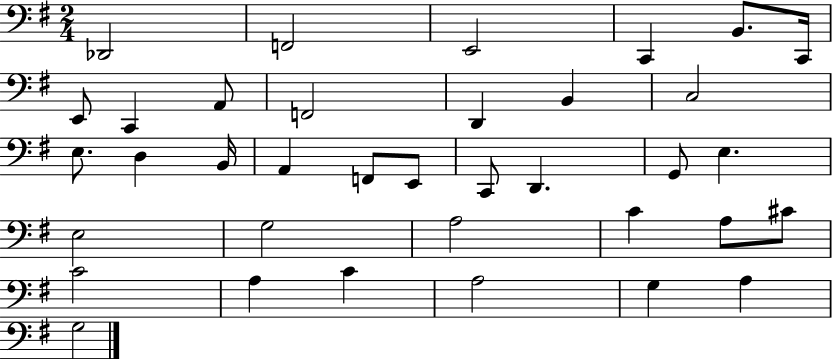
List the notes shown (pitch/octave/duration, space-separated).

Db2/h F2/h E2/h C2/q B2/e. C2/s E2/e C2/q A2/e F2/h D2/q B2/q C3/h E3/e. D3/q B2/s A2/q F2/e E2/e C2/e D2/q. G2/e E3/q. E3/h G3/h A3/h C4/q A3/e C#4/e C4/h A3/q C4/q A3/h G3/q A3/q G3/h